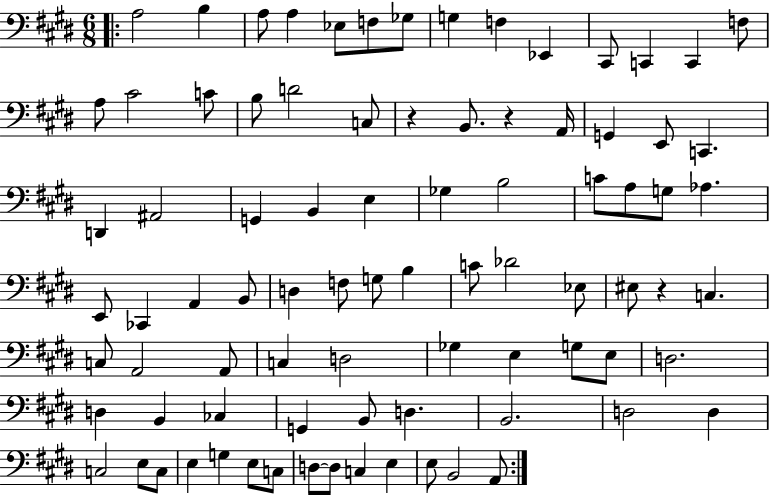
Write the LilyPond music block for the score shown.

{
  \clef bass
  \numericTimeSignature
  \time 6/8
  \key e \major
  \repeat volta 2 { \bar ".|:" a2 b4 | a8 a4 ees8 f8 ges8 | g4 f4 ees,4 | cis,8 c,4 c,4 f8 | \break a8 cis'2 c'8 | b8 d'2 c8 | r4 b,8. r4 a,16 | g,4 e,8 c,4. | \break d,4 ais,2 | g,4 b,4 e4 | ges4 b2 | c'8 a8 g8 aes4. | \break e,8 ces,4 a,4 b,8 | d4 f8 g8 b4 | c'8 des'2 ees8 | eis8 r4 c4. | \break c8 a,2 a,8 | c4 d2 | ges4 e4 g8 e8 | d2. | \break d4 b,4 ces4 | g,4 b,8 d4. | b,2. | d2 d4 | \break c2 e8 c8 | e4 g4 e8 c8 | d8~ d8 c4 e4 | e8 b,2 a,8 | \break }
}